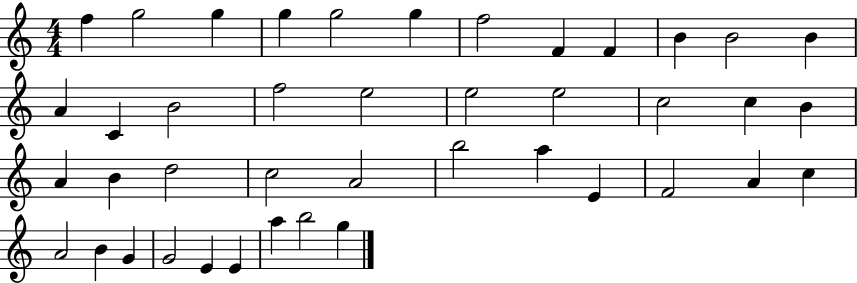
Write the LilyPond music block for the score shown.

{
  \clef treble
  \numericTimeSignature
  \time 4/4
  \key c \major
  f''4 g''2 g''4 | g''4 g''2 g''4 | f''2 f'4 f'4 | b'4 b'2 b'4 | \break a'4 c'4 b'2 | f''2 e''2 | e''2 e''2 | c''2 c''4 b'4 | \break a'4 b'4 d''2 | c''2 a'2 | b''2 a''4 e'4 | f'2 a'4 c''4 | \break a'2 b'4 g'4 | g'2 e'4 e'4 | a''4 b''2 g''4 | \bar "|."
}